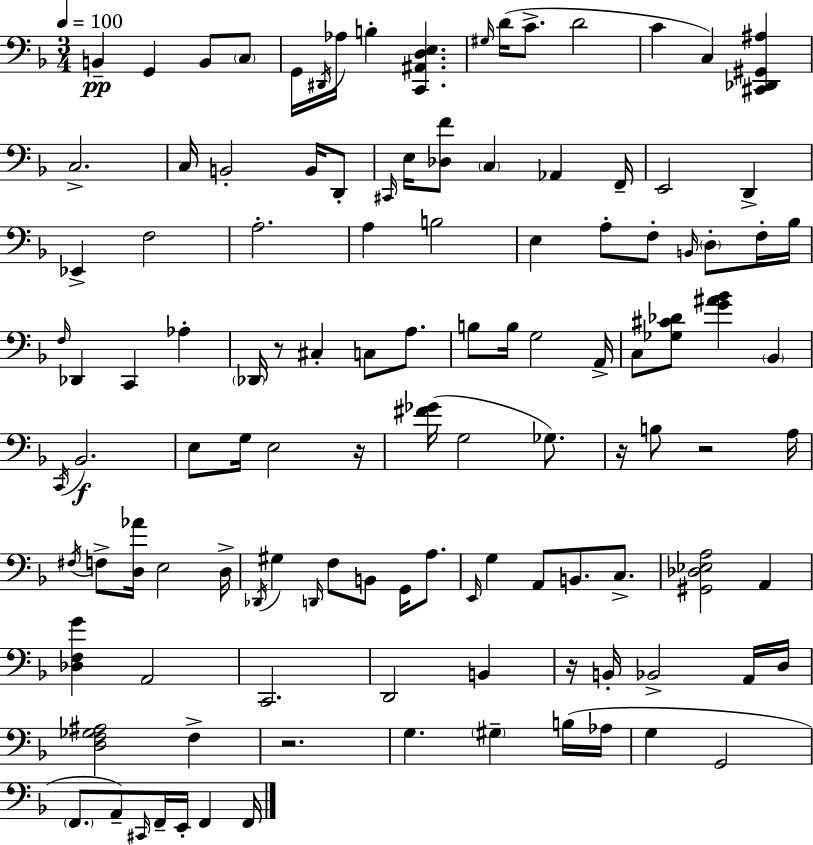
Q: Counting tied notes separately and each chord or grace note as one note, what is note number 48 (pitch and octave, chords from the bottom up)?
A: C3